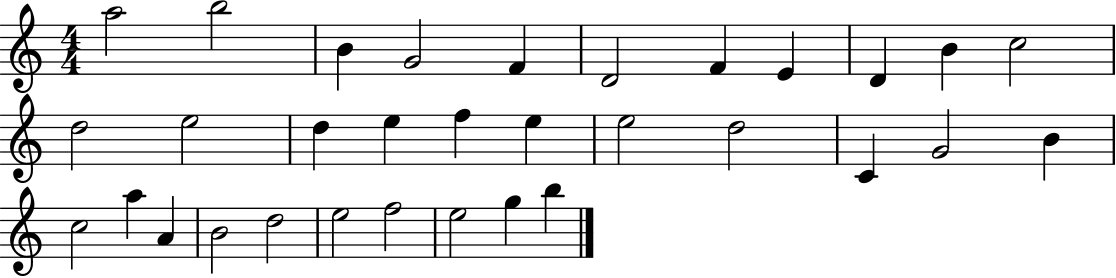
{
  \clef treble
  \numericTimeSignature
  \time 4/4
  \key c \major
  a''2 b''2 | b'4 g'2 f'4 | d'2 f'4 e'4 | d'4 b'4 c''2 | \break d''2 e''2 | d''4 e''4 f''4 e''4 | e''2 d''2 | c'4 g'2 b'4 | \break c''2 a''4 a'4 | b'2 d''2 | e''2 f''2 | e''2 g''4 b''4 | \break \bar "|."
}